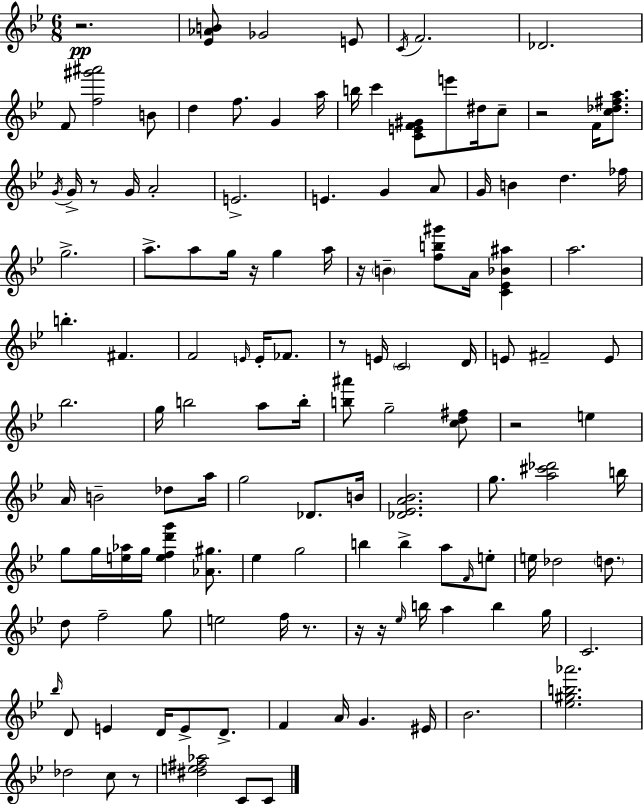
X:1
T:
M:6/8
L:1/8
K:Bb
!pp!z6 | [E_A=B] _G4 =E | {/C/2} F6 | _D6 |
F [f^g'^a']4 =B | d2 f3/2 G2 a/2 | =b/2 c'2 [C=EF^G] =e' ^d/2 !tenuto!c | z4 F/2 [c_d^fa]3/2 |
{/G/2} !accent!G/2 z G/2 .A4 | !accent!=E6 | =E3 G2 A | G/2 =B2 d3 _f/2 |
!accent!g6 | !accent!a3/2 a g/2 z/2 g2 a/2 | z/2 !tenuto!=B2 [f=b^g'] A/2 [CE_B^a]2 | a6 |
.=b3 ^F3 | F4 {=E/2} .=E/2 _F3/2 | z =E/2 C4 D/2 | =E !tenuto!^F4 =E |
b6 | g/2 =b4 a .=b/2 | [=b^a'] !tenuto!g4 [cd^f] | z4 =e2 |
A/2 !tenuto!=B4 _d a/2 | g4 _D3/2 =B/2 | [_DEAB]6 | g3/2 [a^c'_d']4 =b/2 |
g g/2 [=e_a]/2 g/2 [=efd'g']2 [_A^g]3/2 | e2 g4 | =b2 !accent!=b2 a {F/2} .=e | =e/2 _d4 =d3/2 |
d !tenuto!f4 g | =e4 f/2 z3/2 | z/2 z/2 {e/2} =b/2 a2 =b2 g/2 | C6 |
{b/2} D =E2 D/2 !accent!=E !accent!D3/2 | F2 A/2 G3 ^E/2 | B6 | [e^g=b_a']6 |
_d4 c z | [^d=e^f_a]4 C C |]